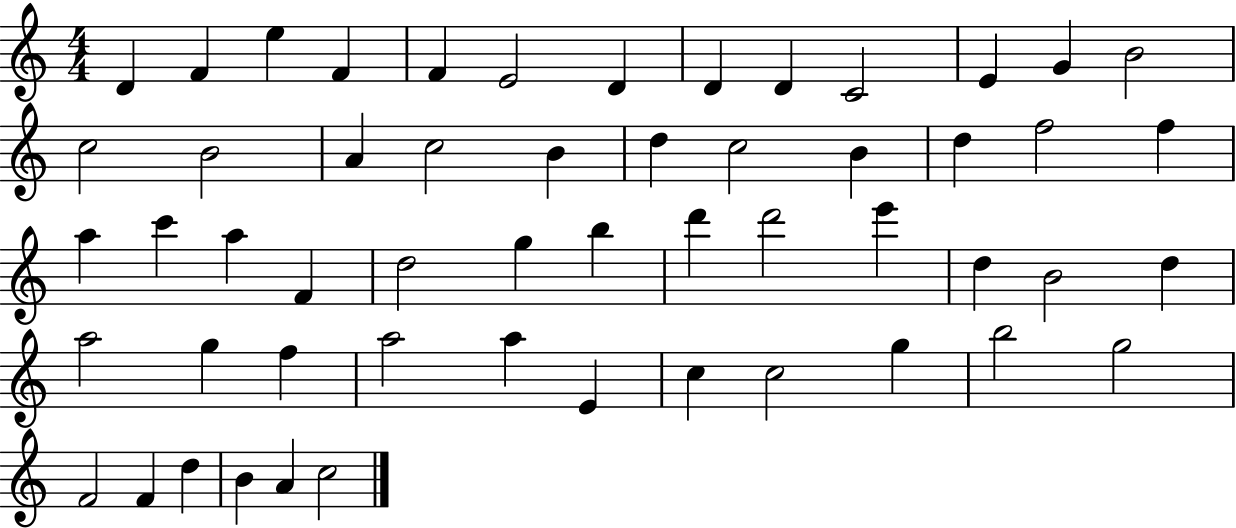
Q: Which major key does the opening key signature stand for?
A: C major